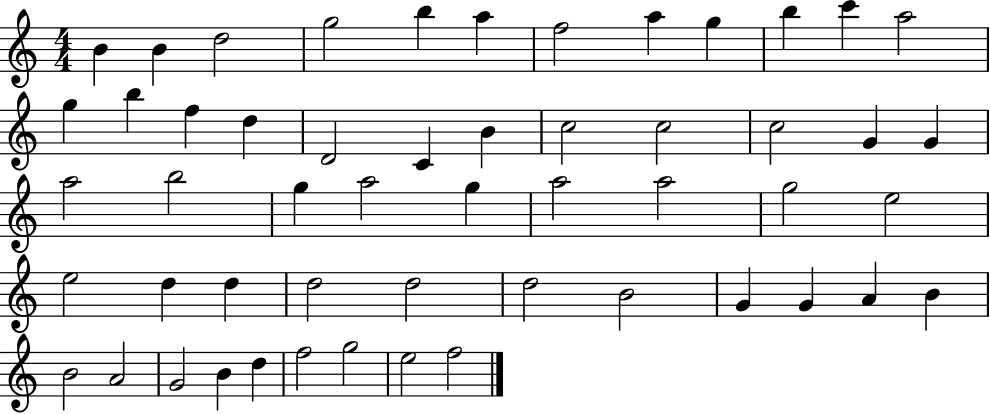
{
  \clef treble
  \numericTimeSignature
  \time 4/4
  \key c \major
  b'4 b'4 d''2 | g''2 b''4 a''4 | f''2 a''4 g''4 | b''4 c'''4 a''2 | \break g''4 b''4 f''4 d''4 | d'2 c'4 b'4 | c''2 c''2 | c''2 g'4 g'4 | \break a''2 b''2 | g''4 a''2 g''4 | a''2 a''2 | g''2 e''2 | \break e''2 d''4 d''4 | d''2 d''2 | d''2 b'2 | g'4 g'4 a'4 b'4 | \break b'2 a'2 | g'2 b'4 d''4 | f''2 g''2 | e''2 f''2 | \break \bar "|."
}